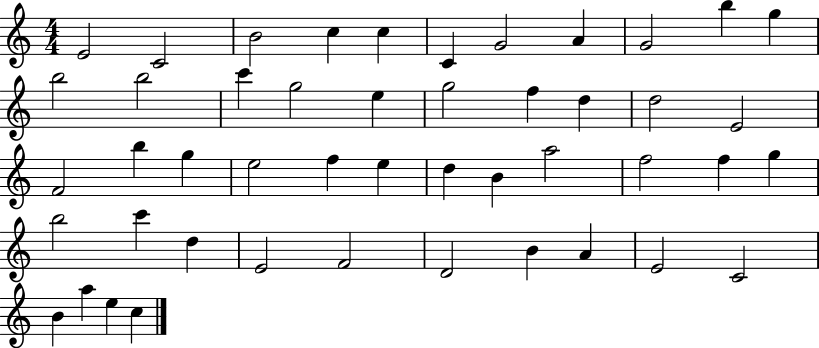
{
  \clef treble
  \numericTimeSignature
  \time 4/4
  \key c \major
  e'2 c'2 | b'2 c''4 c''4 | c'4 g'2 a'4 | g'2 b''4 g''4 | \break b''2 b''2 | c'''4 g''2 e''4 | g''2 f''4 d''4 | d''2 e'2 | \break f'2 b''4 g''4 | e''2 f''4 e''4 | d''4 b'4 a''2 | f''2 f''4 g''4 | \break b''2 c'''4 d''4 | e'2 f'2 | d'2 b'4 a'4 | e'2 c'2 | \break b'4 a''4 e''4 c''4 | \bar "|."
}